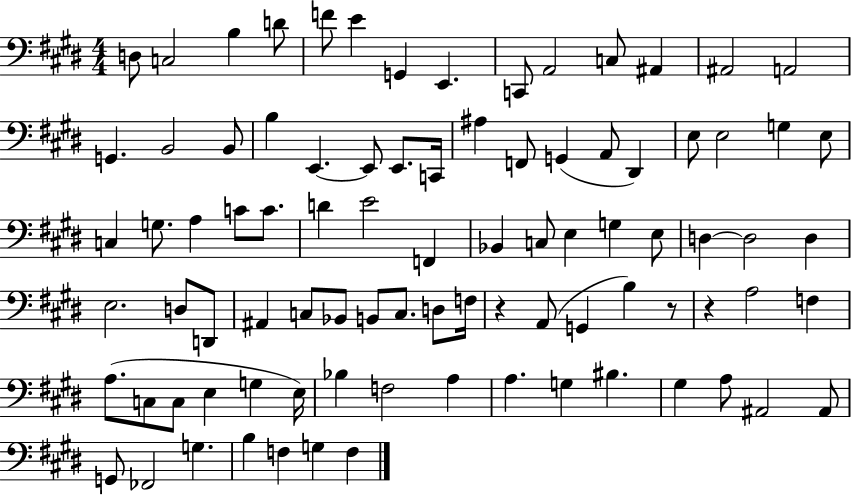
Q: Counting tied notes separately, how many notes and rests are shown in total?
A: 88